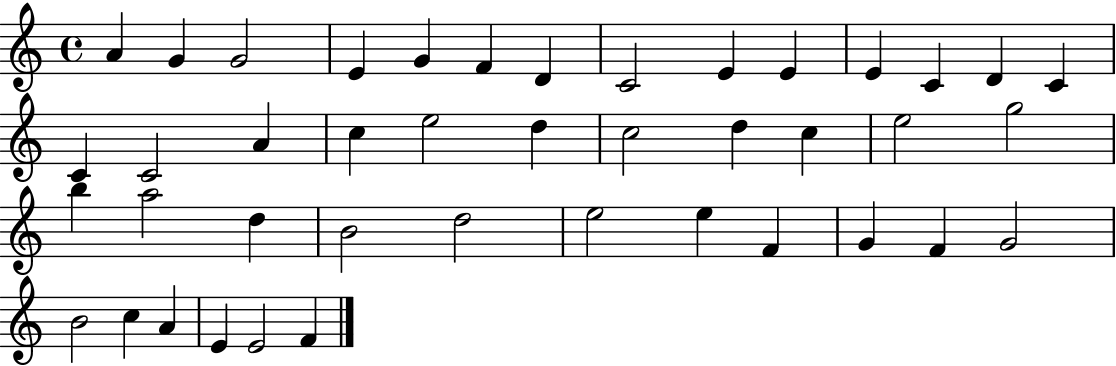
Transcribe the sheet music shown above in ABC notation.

X:1
T:
M:C
L:1/8
K:C
A2 G2 G4 | E2 G2 F2 D2 | C4 E2 E2 | E2 C2 D2 C2 |
C2 C4 A2 | c2 e4 d2 | c4 d2 c2 | e4 g4 |
b2 a4 d2 | B4 d4 | e4 e2 F2 | G2 F2 G4 |
B4 c2 A2 | E2 E4 F2 |]